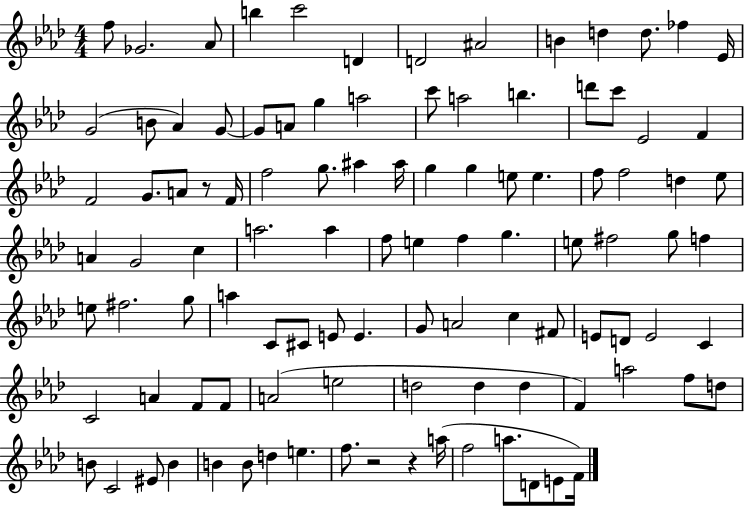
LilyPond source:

{
  \clef treble
  \numericTimeSignature
  \time 4/4
  \key aes \major
  f''8 ges'2. aes'8 | b''4 c'''2 d'4 | d'2 ais'2 | b'4 d''4 d''8. fes''4 ees'16 | \break g'2( b'8 aes'4) g'8~ | g'8 a'8 g''4 a''2 | c'''8 a''2 b''4. | d'''8 c'''8 ees'2 f'4 | \break f'2 g'8. a'8 r8 f'16 | f''2 g''8. ais''4 ais''16 | g''4 g''4 e''8 e''4. | f''8 f''2 d''4 ees''8 | \break a'4 g'2 c''4 | a''2. a''4 | f''8 e''4 f''4 g''4. | e''8 fis''2 g''8 f''4 | \break e''8 fis''2. g''8 | a''4 c'8 cis'8 e'8 e'4. | g'8 a'2 c''4 fis'8 | e'8 d'8 e'2 c'4 | \break c'2 a'4 f'8 f'8 | a'2( e''2 | d''2 d''4 d''4 | f'4) a''2 f''8 d''8 | \break b'8 c'2 eis'8 b'4 | b'4 b'8 d''4 e''4. | f''8. r2 r4 a''16( | f''2 a''8. d'8 e'8 f'16) | \break \bar "|."
}